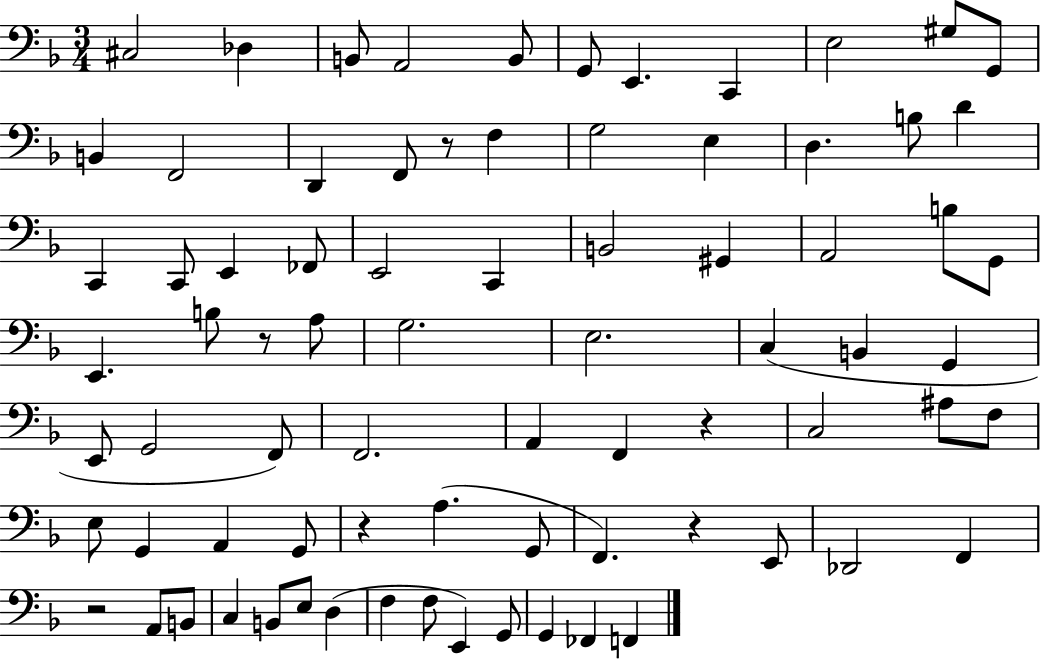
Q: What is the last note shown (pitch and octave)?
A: F2